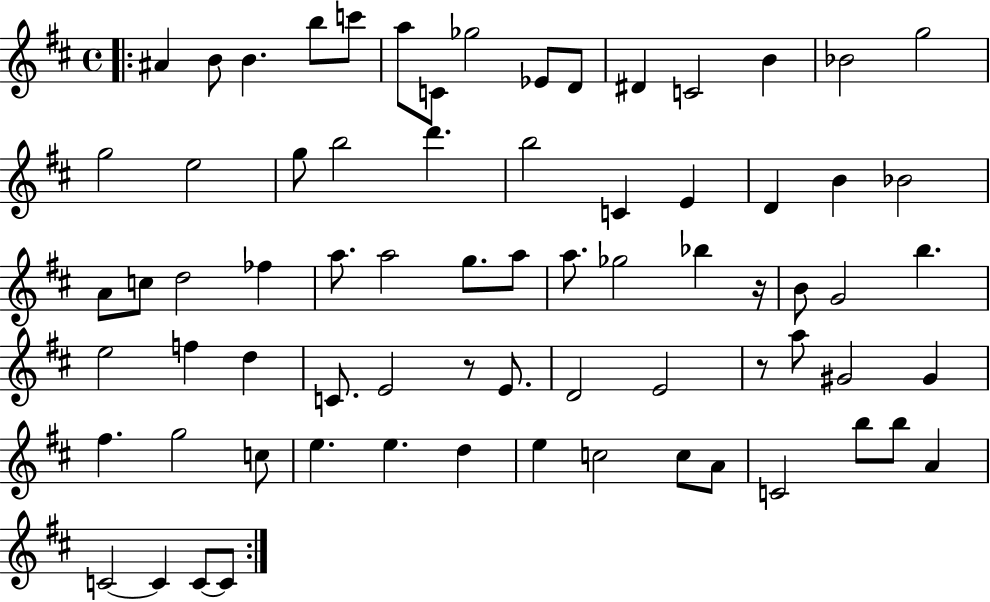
{
  \clef treble
  \time 4/4
  \defaultTimeSignature
  \key d \major
  \repeat volta 2 { \bar ".|:" ais'4 b'8 b'4. b''8 c'''8 | a''8 c'8 ges''2 ees'8 d'8 | dis'4 c'2 b'4 | bes'2 g''2 | \break g''2 e''2 | g''8 b''2 d'''4. | b''2 c'4 e'4 | d'4 b'4 bes'2 | \break a'8 c''8 d''2 fes''4 | a''8. a''2 g''8. a''8 | a''8. ges''2 bes''4 r16 | b'8 g'2 b''4. | \break e''2 f''4 d''4 | c'8. e'2 r8 e'8. | d'2 e'2 | r8 a''8 gis'2 gis'4 | \break fis''4. g''2 c''8 | e''4. e''4. d''4 | e''4 c''2 c''8 a'8 | c'2 b''8 b''8 a'4 | \break c'2~ c'4 c'8~ c'8 | }
}